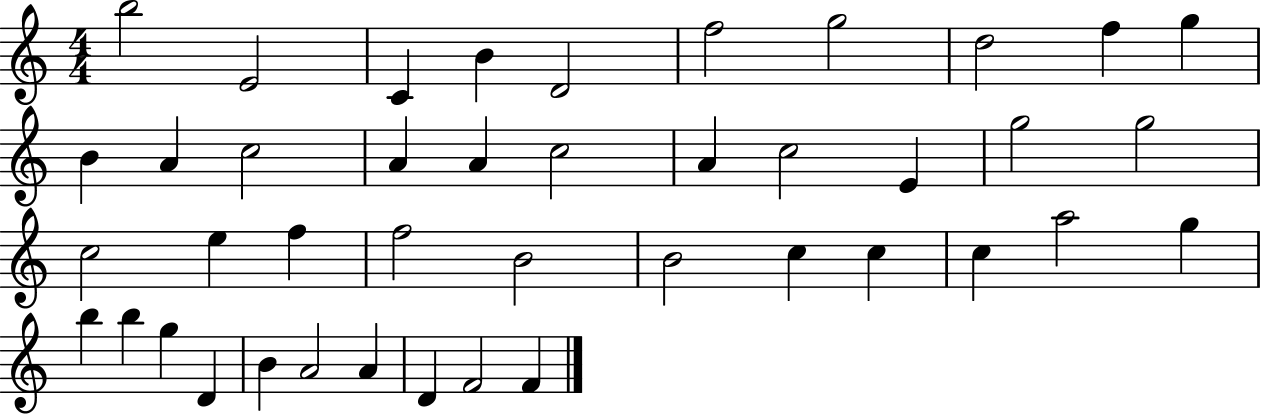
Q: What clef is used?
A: treble